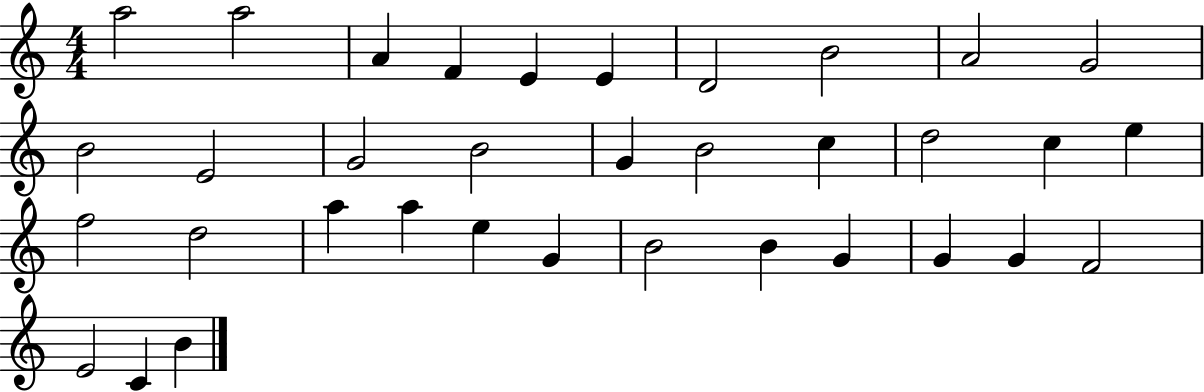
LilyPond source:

{
  \clef treble
  \numericTimeSignature
  \time 4/4
  \key c \major
  a''2 a''2 | a'4 f'4 e'4 e'4 | d'2 b'2 | a'2 g'2 | \break b'2 e'2 | g'2 b'2 | g'4 b'2 c''4 | d''2 c''4 e''4 | \break f''2 d''2 | a''4 a''4 e''4 g'4 | b'2 b'4 g'4 | g'4 g'4 f'2 | \break e'2 c'4 b'4 | \bar "|."
}